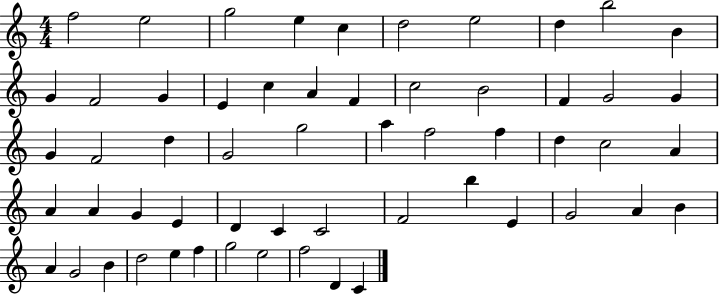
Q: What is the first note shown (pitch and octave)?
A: F5